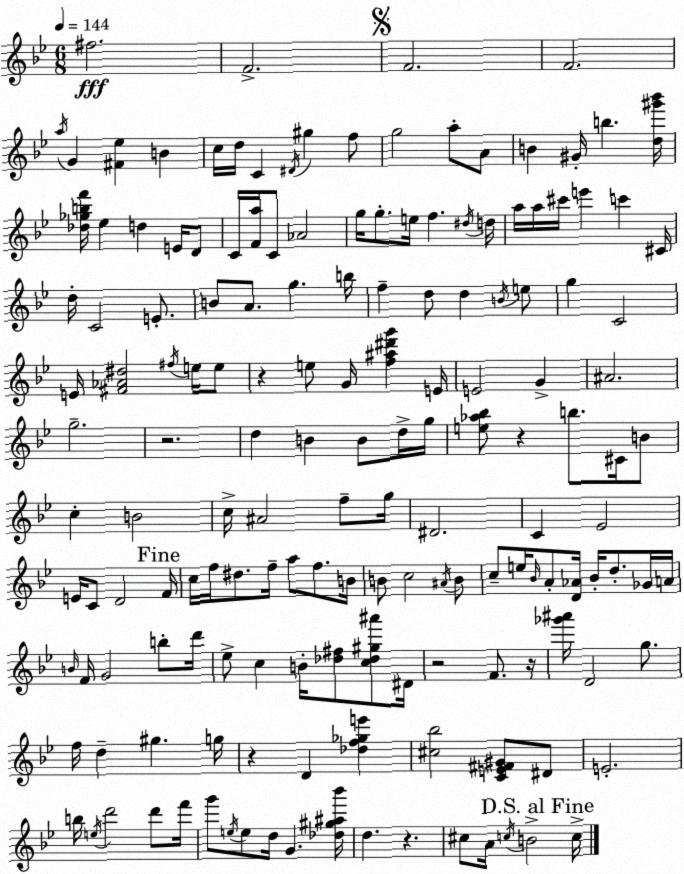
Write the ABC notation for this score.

X:1
T:
M:6/8
L:1/8
Q:1/4=144
K:Bb
!fff!^f6 | !accent!F6 !segno!| F6 | F6 |
{/a/2} G2 [^Fe]2 =B2 | c/2 d/2 C2 {/^D/2} ^g2 f | g4 .a A | =B2 .^G/2 =b3 [d^g'_b']/2 |
[_d_g=bf']/2 e2 =d2 =E/2 =D | C/2 [Fa]/2 C _A4 | g/2 .g3/2 =e/2 f3 {/^d/2} =d/2 | a/2 a/2 ^c'/2 =e'2 =c'2 ^C/2 |
.d/2 C4 .=E3/2 | =B A3/2 g3 =b/2 | !tenuto!f2 d d2 {/=B/2} =e | g2 C4 |
=E/2 [^F_A^d]4 {/^f/2} =e/2 =e | z2 =e G/2 [f^a^d'g']2 =E/2 | =E4 !accent!G2 | ^A6 |
!tenuto!g6 | z6 | d2 =B2 =B !accent!d/2 g/2 | [=e_ab] z2 =b3/2 ^C/2 =B |
.c2 =B4 | !accent!c/2 ^A4 !tenuto!f g/2 | ^D6 | C2 E4 |
=E/2 C D4 F/2 "^Fine"| c/2 f/2 ^d3/2 !tenuto!f/2 a f3/2 =B/2 | =B c4 {/^A/2} =B | !tenuto!c =e/2 {B/2} .A [D_A]/2 .B/2 .d3/2 _G/2 =A/2 |
{=B/2} F/2 G4 .=b d'/2 | !accent!e c2 .=B/2 [_d^f] [c_d^g^a'] ^D/2 | z4 F3/2 z/2 | [_g'^a']/2 D4 =g3/2 |
f/2 !tenuto!d2 ^g3 =g/2 | z2 D2 [_df_g=e']2 | [^cb]4 [=C=E^F^G] ^D | .=E6 |
=b/2 {/=e/2} d'4 d' f'/2 | g' {/=e/2} =e d/2 G3 [_d^g^ab']/2 | d3 z3 | ^c A/2 {/=c/2} !accent!=B4 !accent!=c/2 "^D.S. al Fine"|]